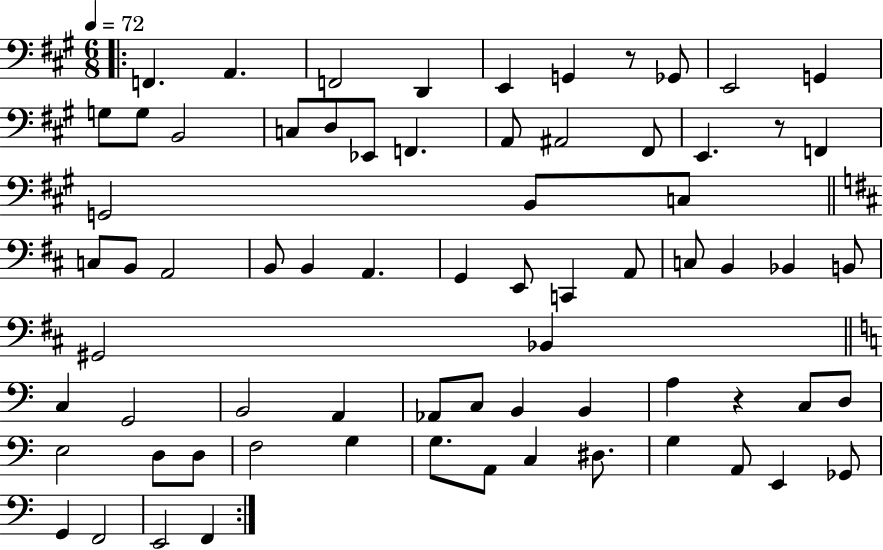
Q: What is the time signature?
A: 6/8